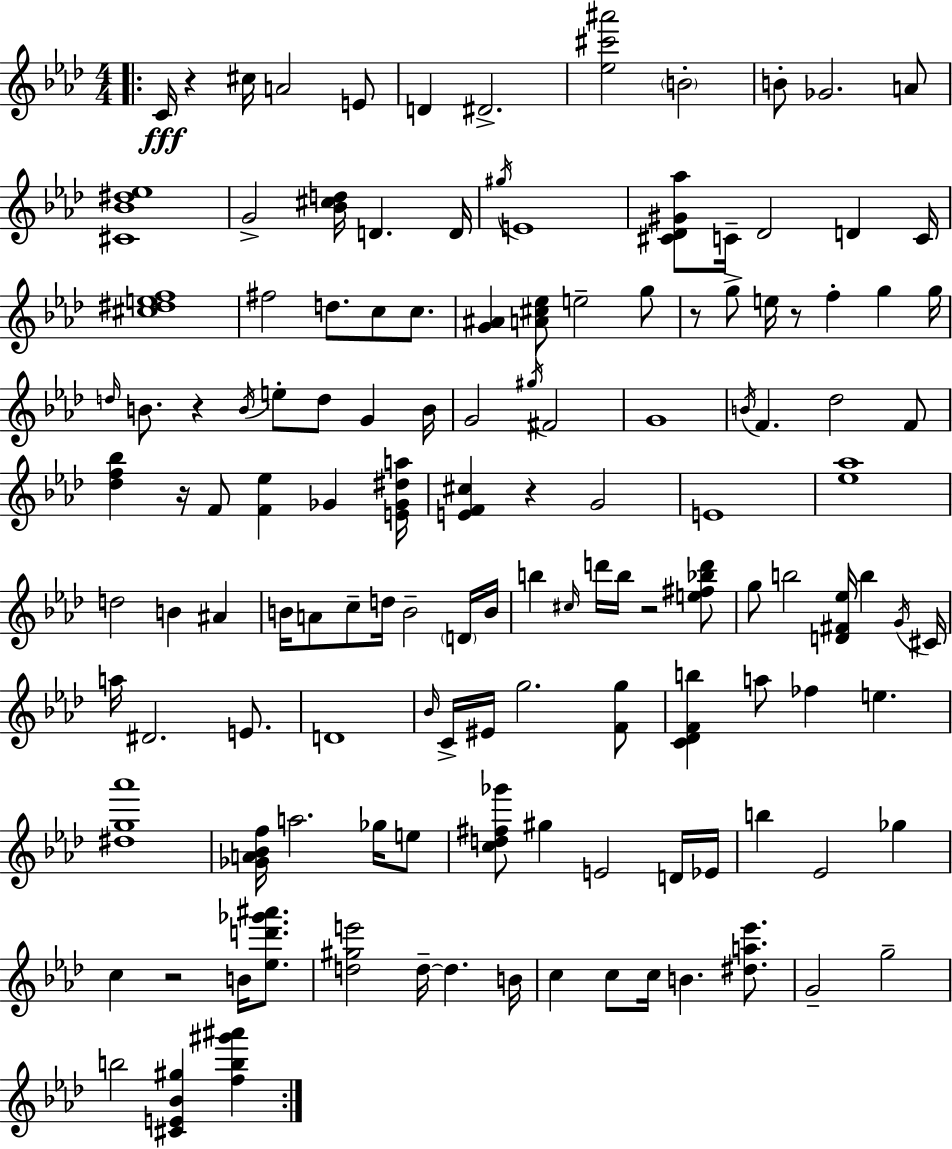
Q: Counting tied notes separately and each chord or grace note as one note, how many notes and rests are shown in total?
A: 133